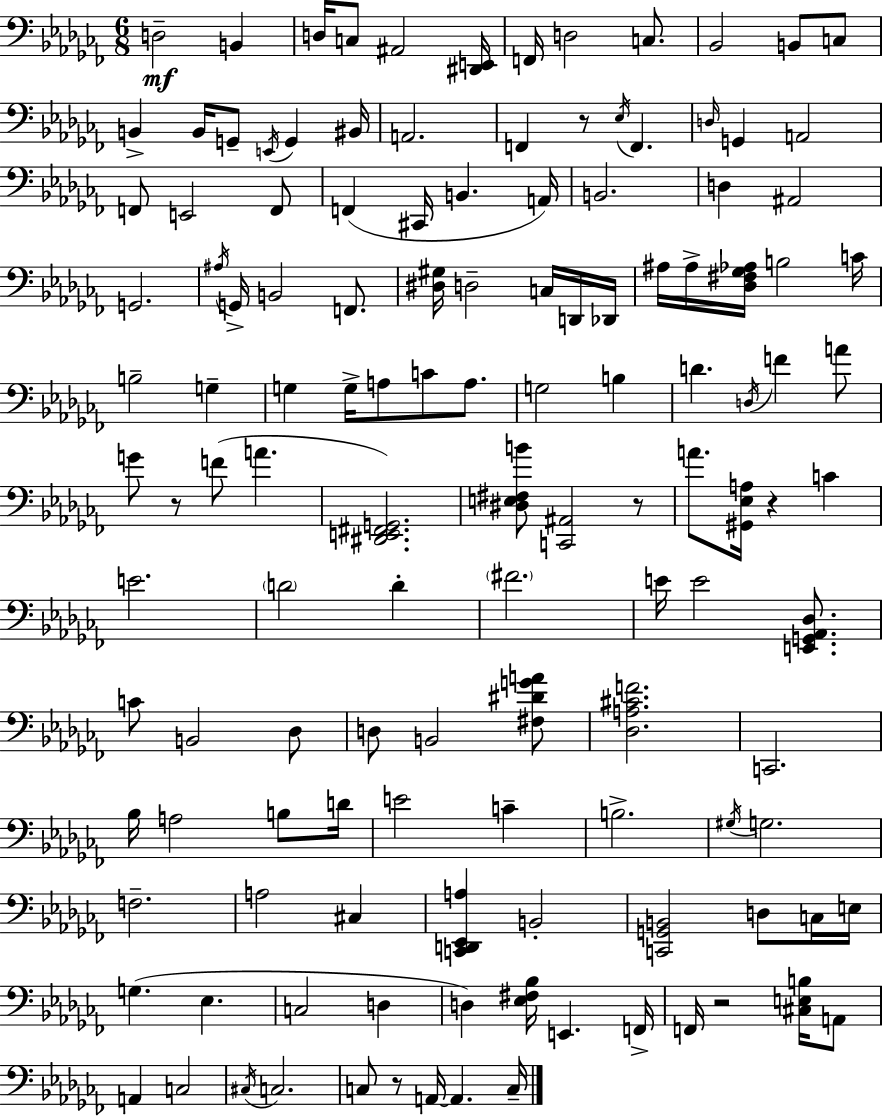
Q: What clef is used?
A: bass